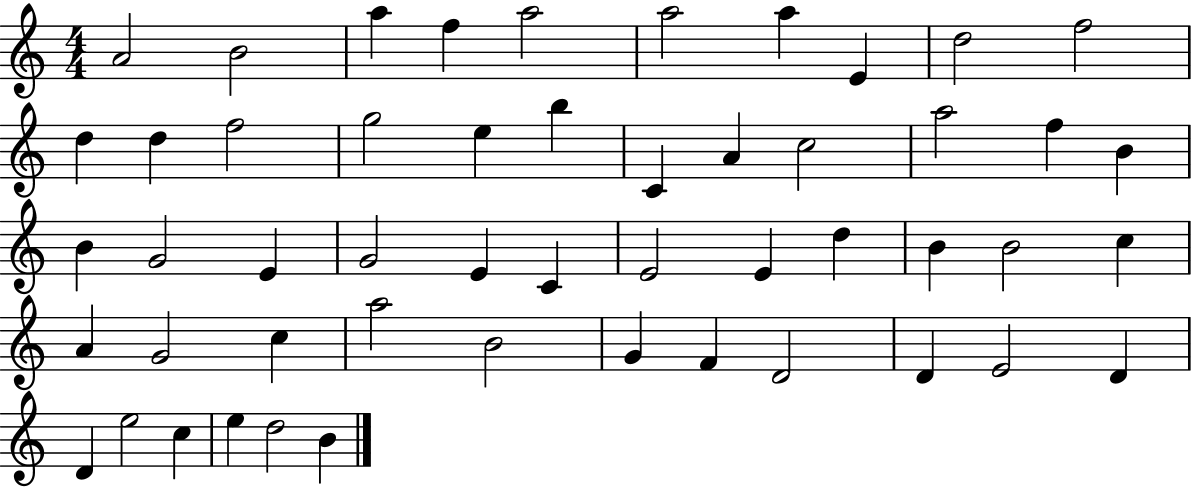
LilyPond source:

{
  \clef treble
  \numericTimeSignature
  \time 4/4
  \key c \major
  a'2 b'2 | a''4 f''4 a''2 | a''2 a''4 e'4 | d''2 f''2 | \break d''4 d''4 f''2 | g''2 e''4 b''4 | c'4 a'4 c''2 | a''2 f''4 b'4 | \break b'4 g'2 e'4 | g'2 e'4 c'4 | e'2 e'4 d''4 | b'4 b'2 c''4 | \break a'4 g'2 c''4 | a''2 b'2 | g'4 f'4 d'2 | d'4 e'2 d'4 | \break d'4 e''2 c''4 | e''4 d''2 b'4 | \bar "|."
}